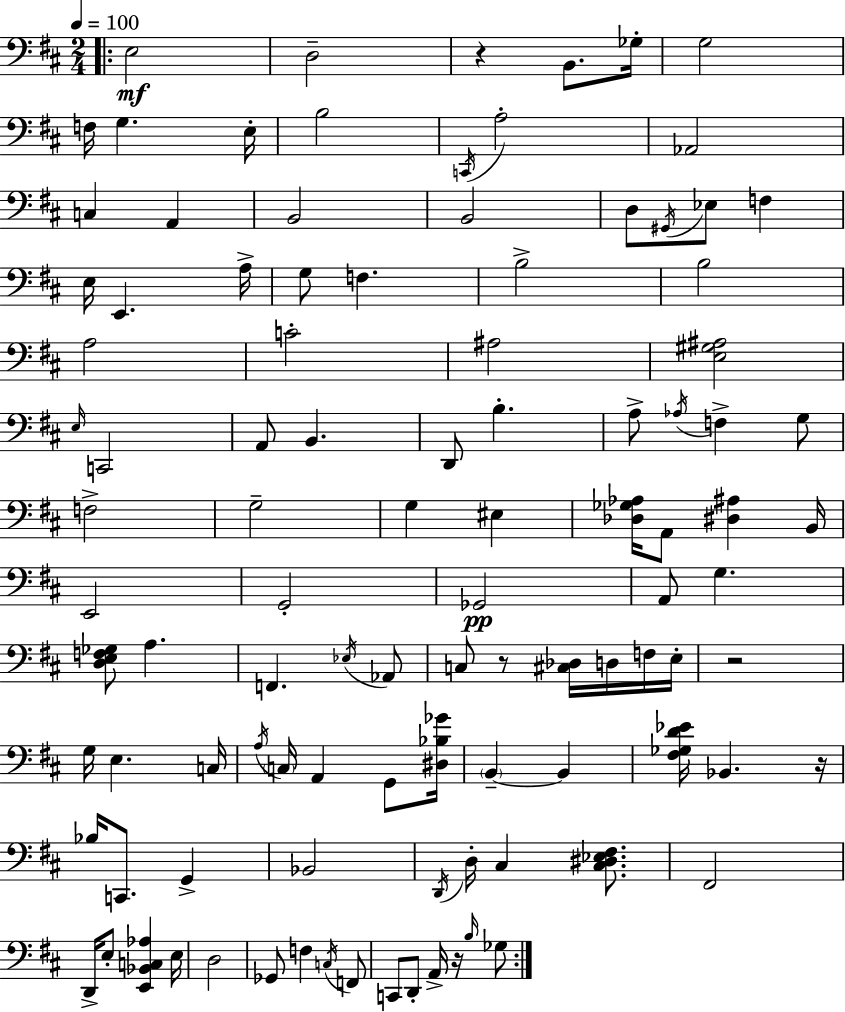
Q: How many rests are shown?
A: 5